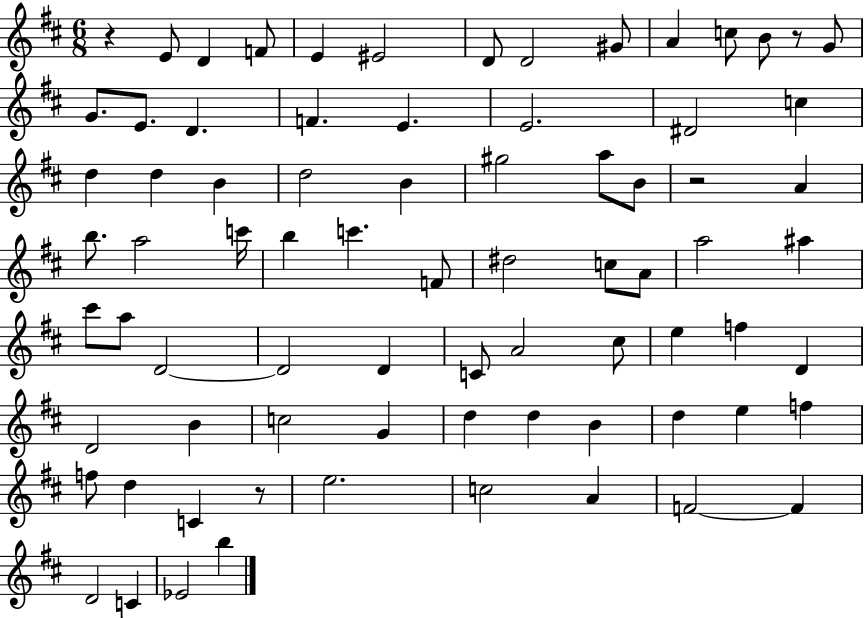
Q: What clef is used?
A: treble